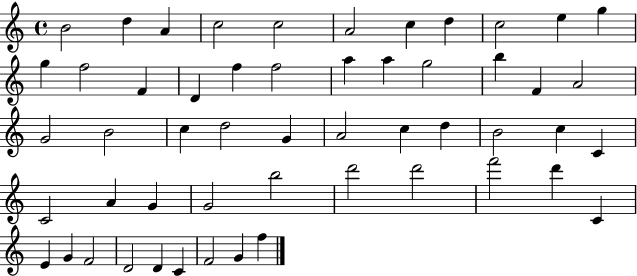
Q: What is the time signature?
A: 4/4